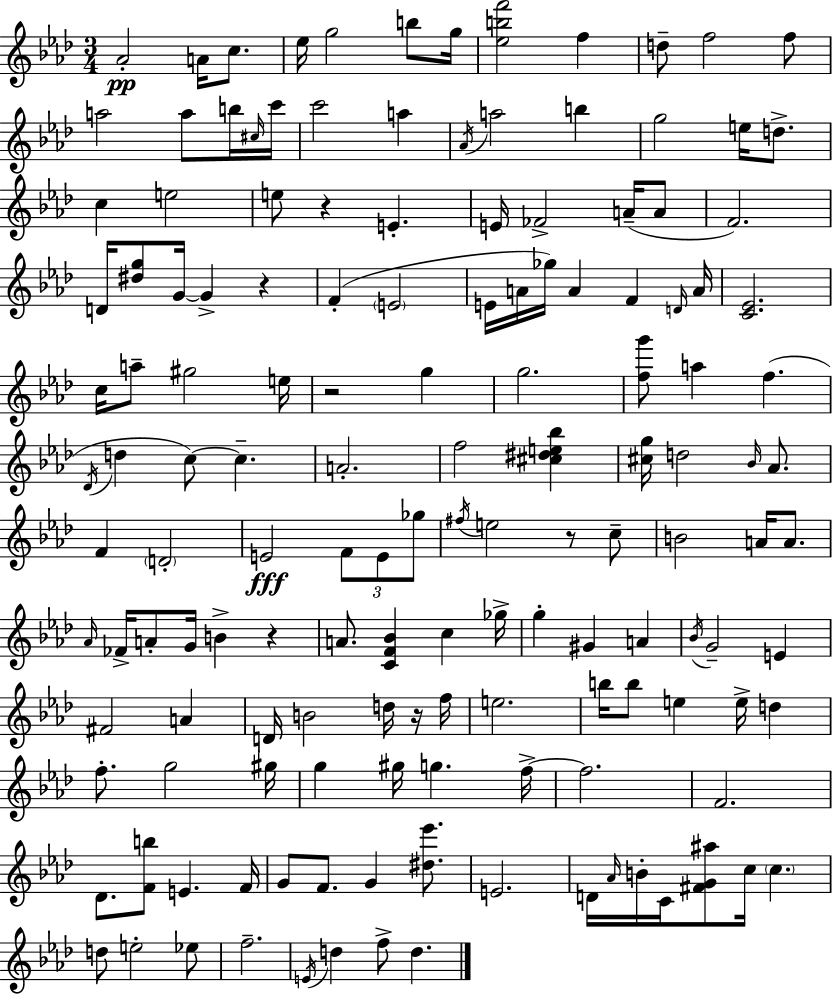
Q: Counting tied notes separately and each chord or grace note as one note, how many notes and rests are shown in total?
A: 146